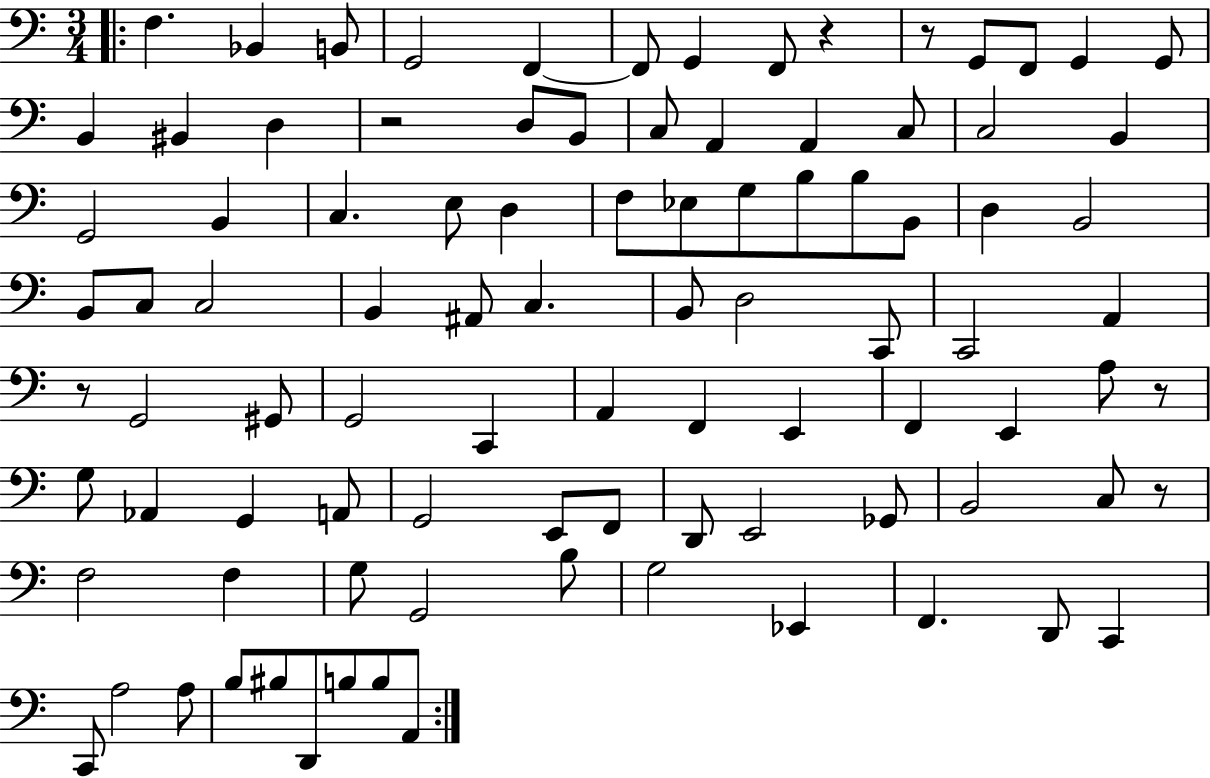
{
  \clef bass
  \numericTimeSignature
  \time 3/4
  \key c \major
  \repeat volta 2 { \bar ".|:" f4. bes,4 b,8 | g,2 f,4~ | f,8 g,4 f,8 r4 | r8 g,8 f,8 g,4 g,8 | \break b,4 bis,4 d4 | r2 d8 b,8 | c8 a,4 a,4 c8 | c2 b,4 | \break g,2 b,4 | c4. e8 d4 | f8 ees8 g8 b8 b8 b,8 | d4 b,2 | \break b,8 c8 c2 | b,4 ais,8 c4. | b,8 d2 c,8 | c,2 a,4 | \break r8 g,2 gis,8 | g,2 c,4 | a,4 f,4 e,4 | f,4 e,4 a8 r8 | \break g8 aes,4 g,4 a,8 | g,2 e,8 f,8 | d,8 e,2 ges,8 | b,2 c8 r8 | \break f2 f4 | g8 g,2 b8 | g2 ees,4 | f,4. d,8 c,4 | \break c,8 a2 a8 | b8 bis8 d,8 b8 b8 a,8 | }
}